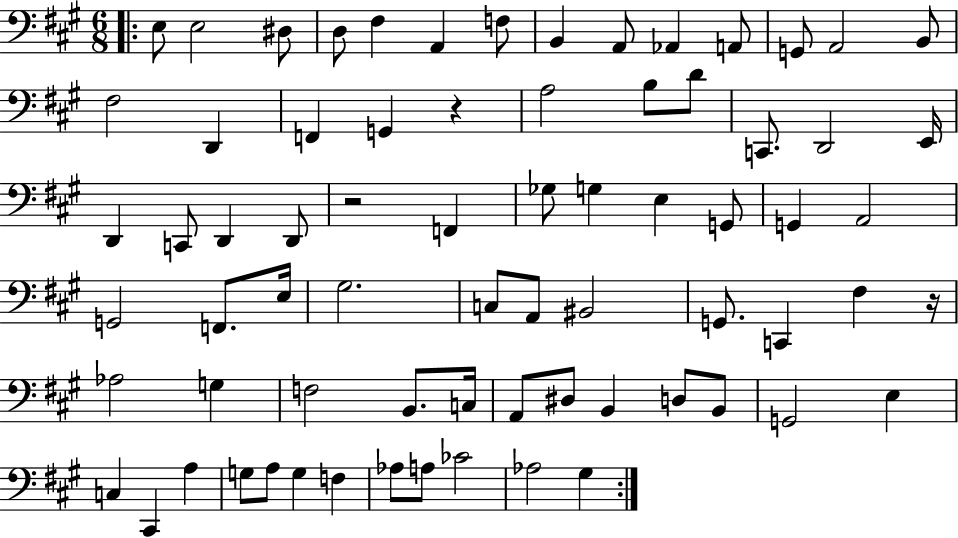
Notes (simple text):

E3/e E3/h D#3/e D3/e F#3/q A2/q F3/e B2/q A2/e Ab2/q A2/e G2/e A2/h B2/e F#3/h D2/q F2/q G2/q R/q A3/h B3/e D4/e C2/e. D2/h E2/s D2/q C2/e D2/q D2/e R/h F2/q Gb3/e G3/q E3/q G2/e G2/q A2/h G2/h F2/e. E3/s G#3/h. C3/e A2/e B#2/h G2/e. C2/q F#3/q R/s Ab3/h G3/q F3/h B2/e. C3/s A2/e D#3/e B2/q D3/e B2/e G2/h E3/q C3/q C#2/q A3/q G3/e A3/e G3/q F3/q Ab3/e A3/e Cb4/h Ab3/h G#3/q